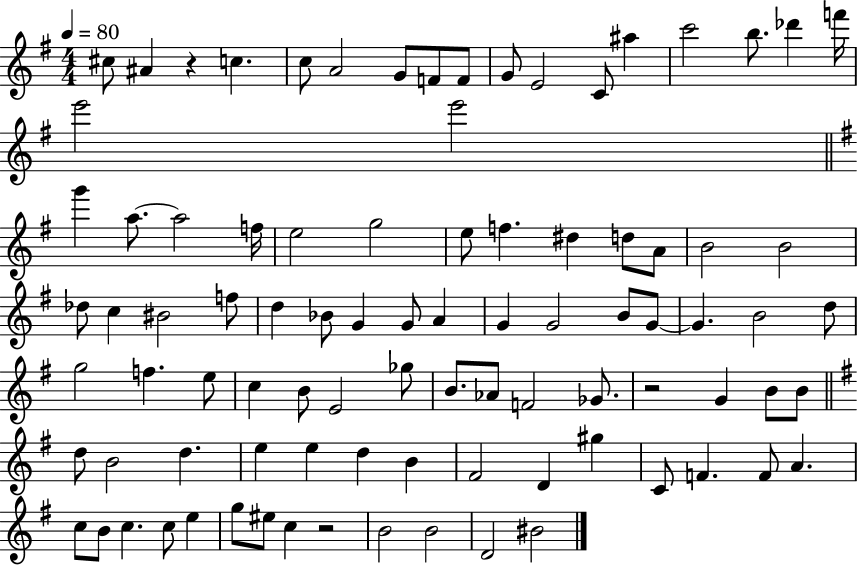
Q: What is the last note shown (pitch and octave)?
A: B#4